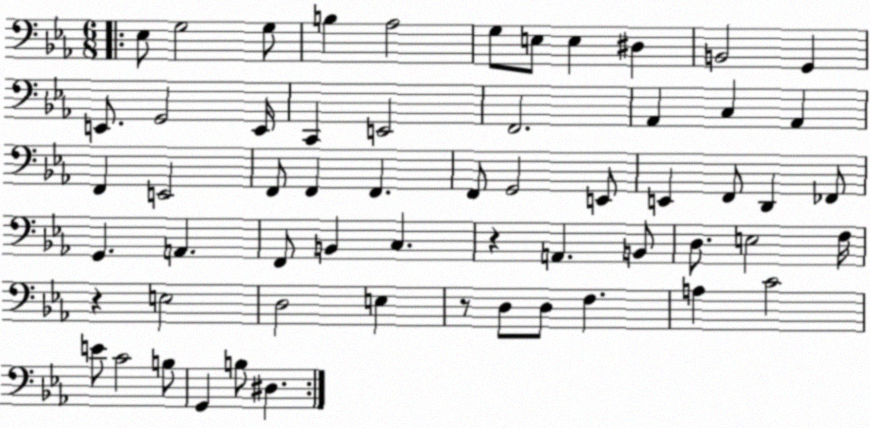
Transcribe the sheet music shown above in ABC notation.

X:1
T:
M:6/8
L:1/8
K:Eb clef=bass
|: E, G,4 G, | =B,2 A,4 | G, =E, =E,2 ^D,2 | =B,,4 G,,2 |
=E,,3/2 G,,4 =E,,/2 | C,,2 =E,,4 | F,,6 | A,,2 C,2 A,,2 |
F,,2 =E,,4 | F,, F,,2 F,,3 | F,, G,,4 =E,, | =E,,2 F,, D,,2 _F,, |
G,,3 =A,,3 | F,, =B,,2 C,3 | z2 =A,,3 =B,, | D,3/2 =E,4 F,/2 |
z2 =E,4 | D,4 =E,2 | z D, D, F,3 | =A,2 C4 |
=E C4 =B, | G,,2 =B, ^D,3 :|